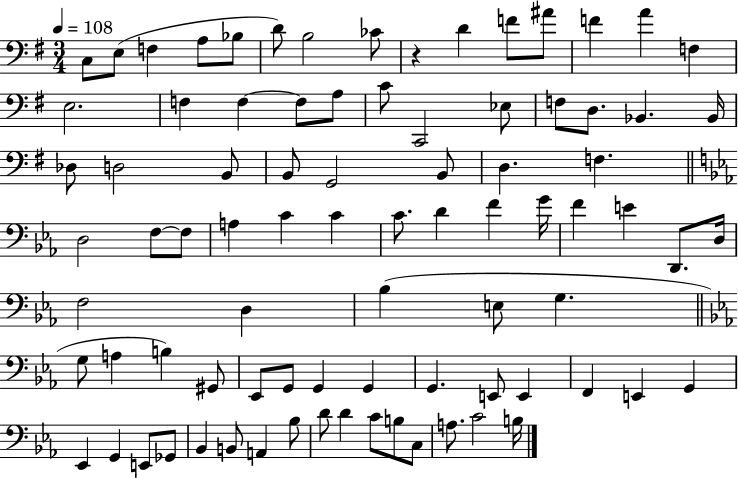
{
  \clef bass
  \numericTimeSignature
  \time 3/4
  \key g \major
  \tempo 4 = 108
  c8 e8( f4 a8 bes8 | d'8) b2 ces'8 | r4 d'4 f'8 ais'8 | f'4 a'4 f4 | \break e2. | f4 f4~ f8 a8 | c'8 c,2 ees8 | f8 d8. bes,4. bes,16 | \break des8 d2 b,8 | b,8 g,2 b,8 | d4. f4. | \bar "||" \break \key ees \major d2 f8~ f8 | a4 c'4 c'4 | c'8. d'4 f'4 g'16 | f'4 e'4 d,8. d16 | \break f2 d4 | bes4( e8 g4. | \bar "||" \break \key c \minor g8 a4 b4) gis,8 | ees,8 g,8 g,4 g,4 | g,4. e,8 e,4 | f,4 e,4 g,4 | \break ees,4 g,4 e,8 ges,8 | bes,4 b,8 a,4 bes8 | d'8 d'4 c'8 b8 c8 | a8. c'2 b16 | \break \bar "|."
}